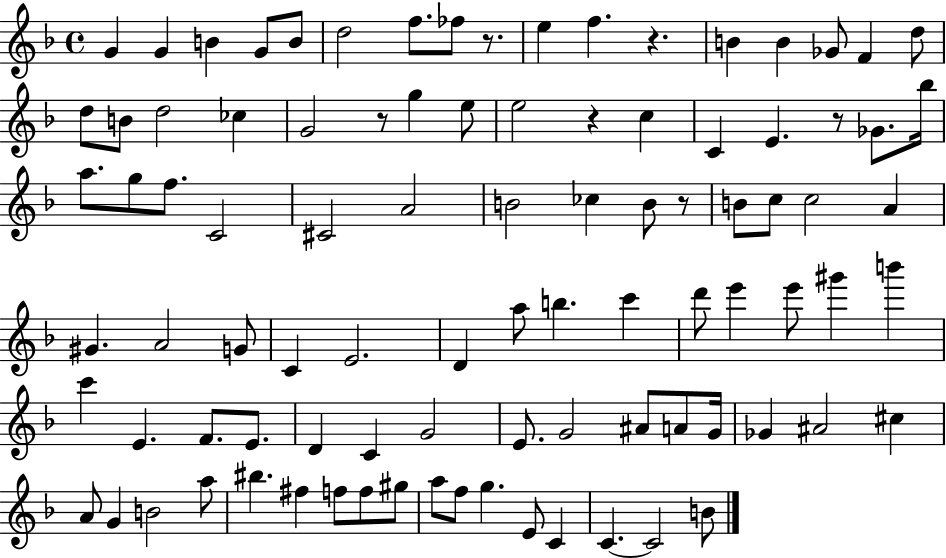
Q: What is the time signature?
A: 4/4